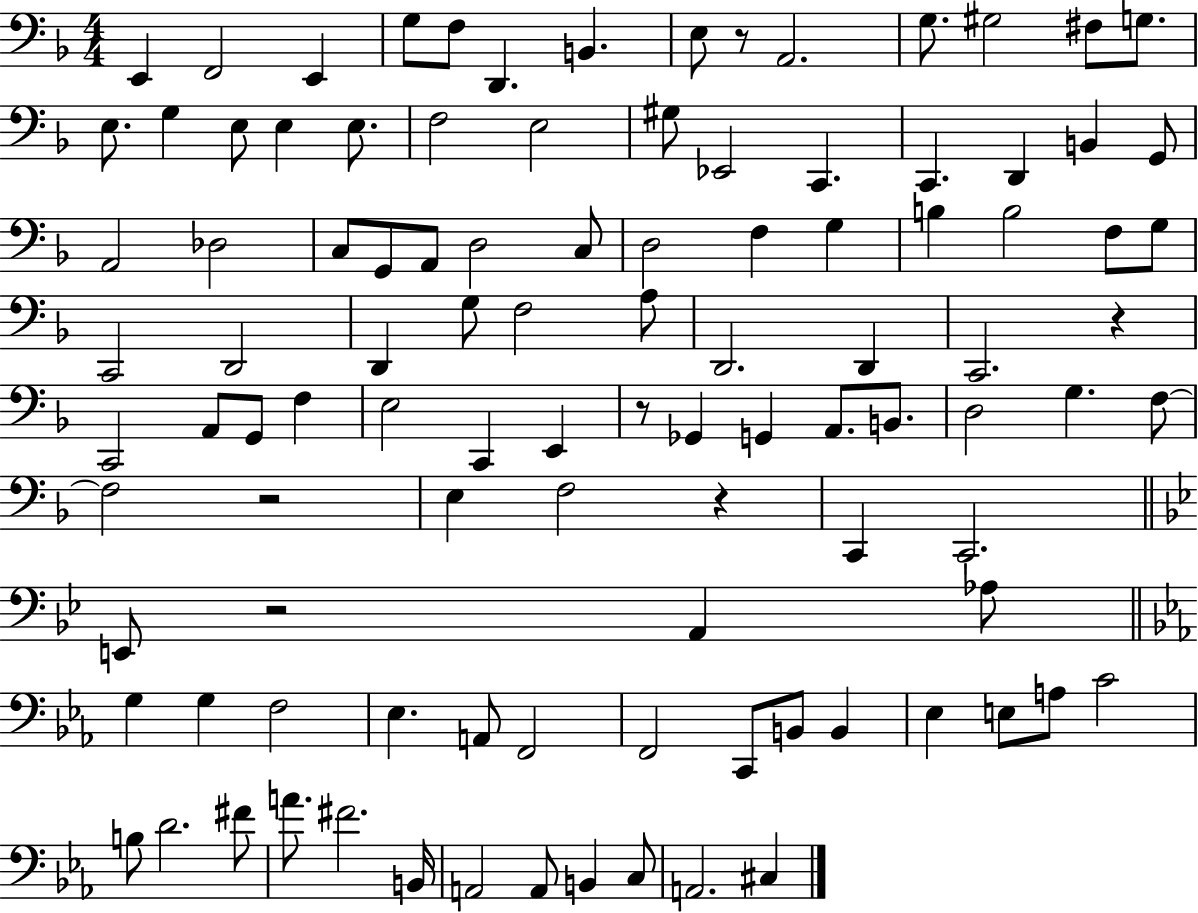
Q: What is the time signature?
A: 4/4